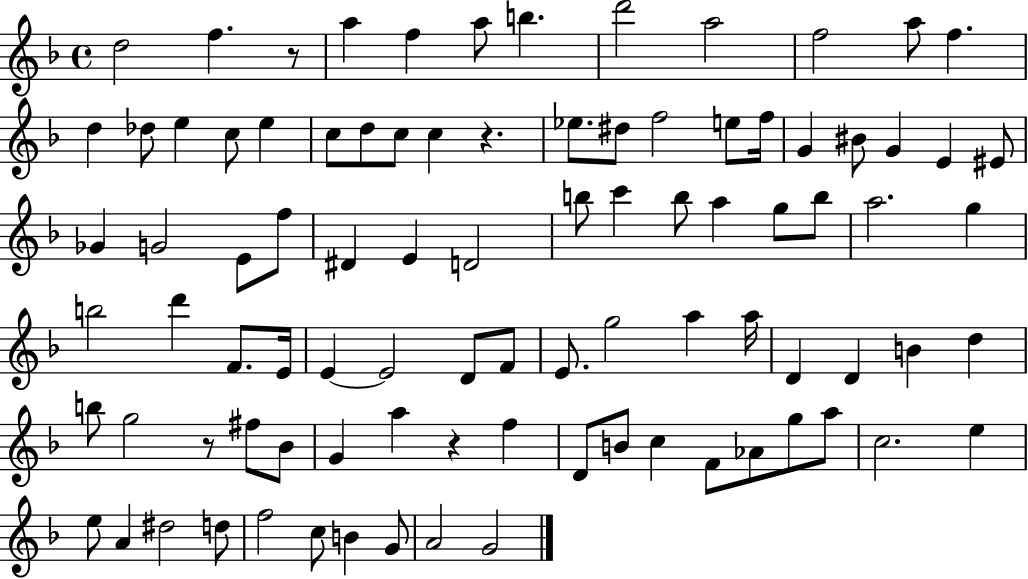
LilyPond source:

{
  \clef treble
  \time 4/4
  \defaultTimeSignature
  \key f \major
  d''2 f''4. r8 | a''4 f''4 a''8 b''4. | d'''2 a''2 | f''2 a''8 f''4. | \break d''4 des''8 e''4 c''8 e''4 | c''8 d''8 c''8 c''4 r4. | ees''8. dis''8 f''2 e''8 f''16 | g'4 bis'8 g'4 e'4 eis'8 | \break ges'4 g'2 e'8 f''8 | dis'4 e'4 d'2 | b''8 c'''4 b''8 a''4 g''8 b''8 | a''2. g''4 | \break b''2 d'''4 f'8. e'16 | e'4~ e'2 d'8 f'8 | e'8. g''2 a''4 a''16 | d'4 d'4 b'4 d''4 | \break b''8 g''2 r8 fis''8 bes'8 | g'4 a''4 r4 f''4 | d'8 b'8 c''4 f'8 aes'8 g''8 a''8 | c''2. e''4 | \break e''8 a'4 dis''2 d''8 | f''2 c''8 b'4 g'8 | a'2 g'2 | \bar "|."
}